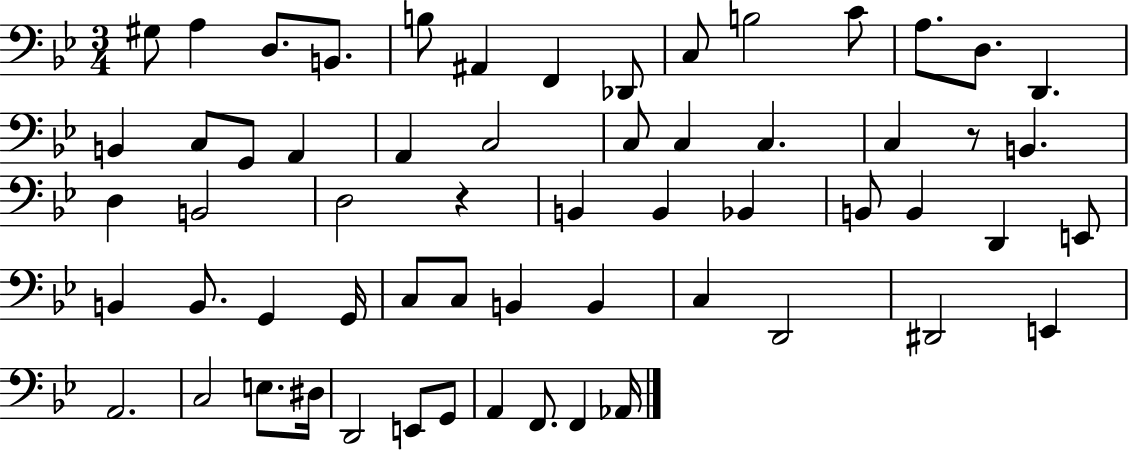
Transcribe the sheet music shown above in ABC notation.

X:1
T:
M:3/4
L:1/8
K:Bb clef=bass
^G, A,2 D,3/2 =B,,3/2 | =B, ^A,,2 F,,2 _D,, | C, =B,4 C | A,3/2 D,3/2 D,,3 |
=B,,2 C, G,, A,,2 | A,,2 C,4 | C, C,2 C,3 | C,2 z =B,,3 |
D,2 =B,,4 | D,4 z2 | =B,,2 =B,,2 _B,,2 | =B,, =B,,2 D,,2 =E,, |
=B,,2 =B,,3/2 G,,2 G,,/2 | C, C, =B,,2 =B,,2 | C,2 D,,4 | ^D,,4 =E,,2 |
A,,6 | C,4 =E,3/2 ^D,/2 | D,,4 =E,, G,, | A,,2 F,,3/2 F,,2 _A,,/2 |]